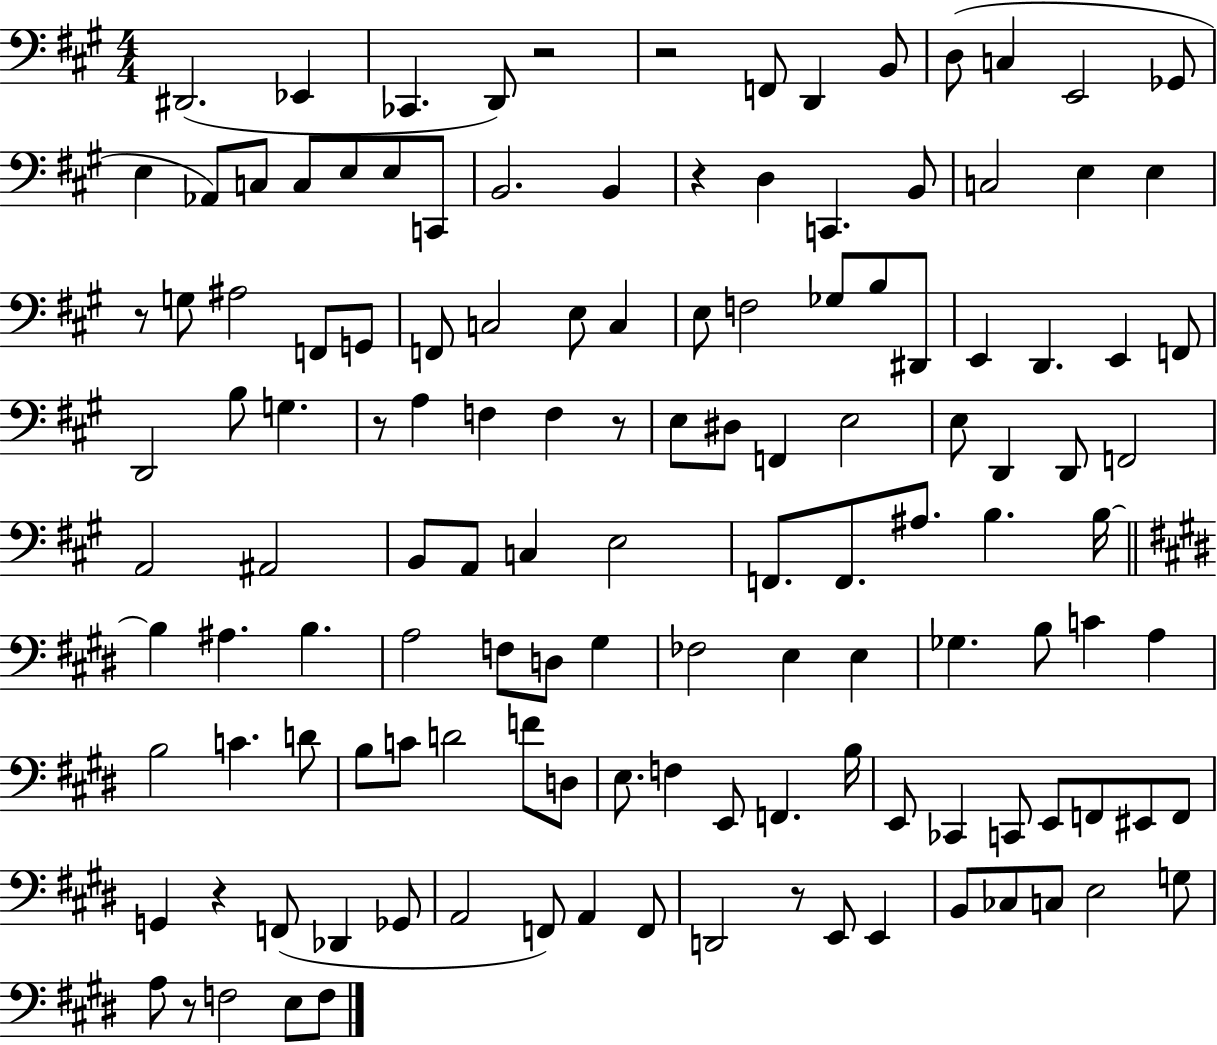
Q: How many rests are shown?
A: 9